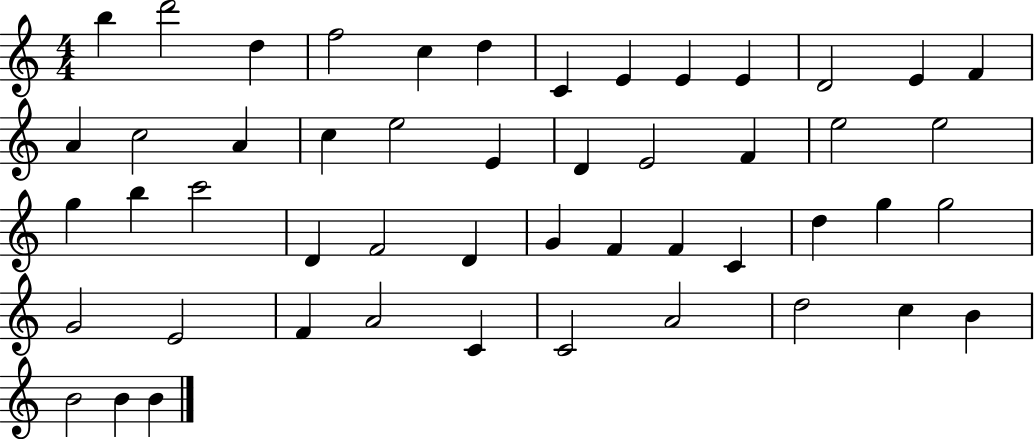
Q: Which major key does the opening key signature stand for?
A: C major